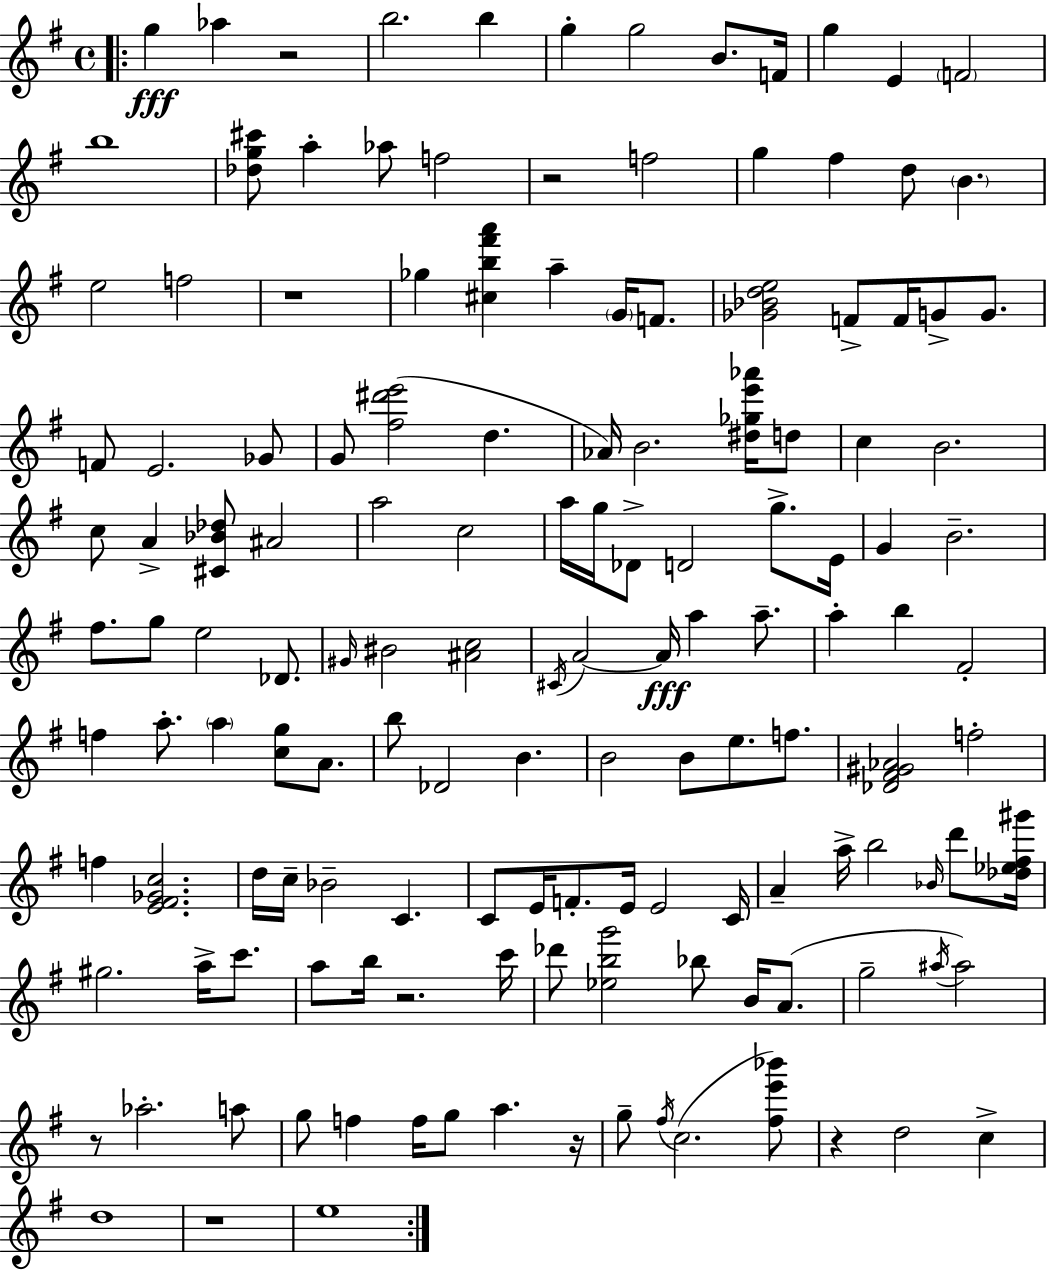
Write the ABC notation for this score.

X:1
T:
M:C
L:1/8
K:G
|: !fff!g2 _a2 z4 | b6 b2 | .g2 g4 B3/2 =F/2 | g2 E2 =F4 |
b8 | [_dg^c'] .a2 _a =f4 | z4 =f4 | g2 f2 d B3 |
e4 =f4 | z8 | _g2 [^cbf'a']2 !tenuto!a2 =G/2 =F3/2 | [_G_Bde]4 !accent!=F =F/2 !accent!=G =G3/2 |
=F E6 _G | G ([f^d'e']4 =d3 | _A/2) B6 [^d_ge'_a']/2 =d | c2 B6 |
c !accent!A2 [^C_B_d] ^A4 | a4 c4 | a/2 g/2 !accent!_D =D4 !accent!g3/2 E/2 | G2 !tenuto!B6 |
f3/2 g e4 _D3/2 | {^G/2} ^B4 [^Ac]4 | {/^C/2} A4- !fff!A/2 a2 !tenuto!a3/2 | .a2 b2 .F4 |
=f2 .a3/2 a2 [cg] A3/2 | b _D4 B3 | B4 B e3/2 =f3/2 | [_DF^G_A]4 .=f4 |
=f2 [E^F_Gc]6 | d/2 !tenuto!c/2 !tenuto!_B4 C3 | C E/2 .=F3/2 E/2 E4 C/2 | !tenuto!A2 !accent!a/2 b4 {_B/2} d' [_d_ef^g']/2 |
^g6 !accent!a/2 c'3/2 | a b/2 z6 c'/2 | _d' [_ebg']4 _b =B/2 (A3/2 | !tenuto!g4 {/^a/2} ^a4) |
z ._a6 =a | g =f2 =f/2 g a3 z/2 | !tenuto!g {/f/2} (c6 [fe'_b']) | z2 d4 !accent!c2 |
d8 | z8 | e8 :|